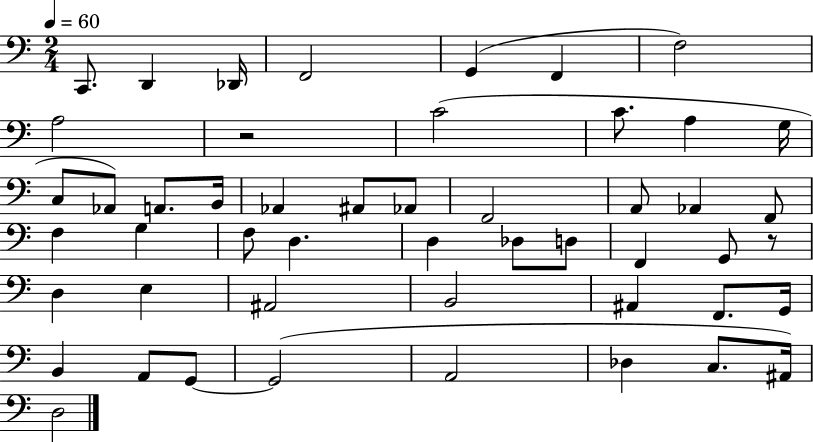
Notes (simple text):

C2/e. D2/q Db2/s F2/h G2/q F2/q F3/h A3/h R/h C4/h C4/e. A3/q G3/s C3/e Ab2/e A2/e. B2/s Ab2/q A#2/e Ab2/e F2/h A2/e Ab2/q F2/e F3/q G3/q F3/e D3/q. D3/q Db3/e D3/e F2/q G2/e R/e D3/q E3/q A#2/h B2/h A#2/q F2/e. G2/s B2/q A2/e G2/e G2/h A2/h Db3/q C3/e. A#2/s D3/h